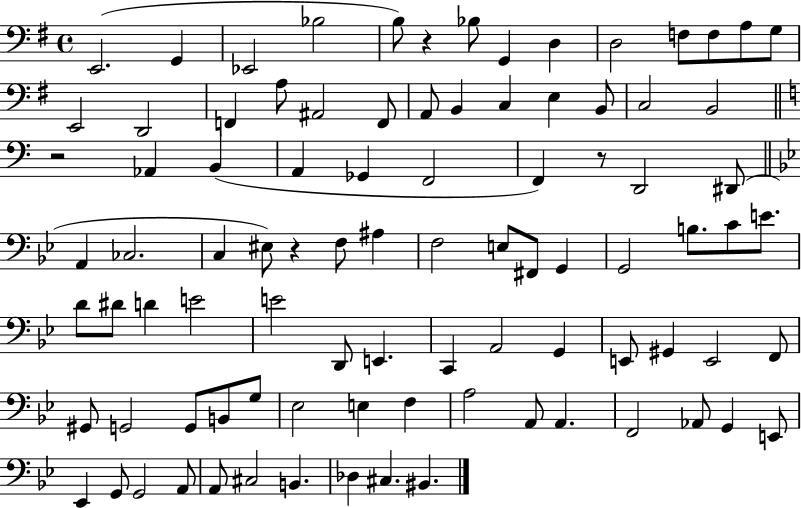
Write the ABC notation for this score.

X:1
T:
M:C
L:1/8
K:G clef=bass
(E,,6 G,,2 | _E,,4 _B,4 | B,) z2 _B, G,,2 D,2 | D,4 =F, =F, A, G, |
E,,4 D,,4 | =F,,2 A, ^A,,4 =F,, | A,, B,,2 C,2 E,2 B,, | C,4 B,,4 ||
K:Am clef=bass
z4 _A,,2 (B,,2 | A,,2 _G,,2 F,,4 | F,,2) z D,,4 (^D,, ||
K:Bb clef=bass
A,,2 _C,6 | C,2 ^E,) z2 F, ^A,2 | F,4 =E, ^F,, G,,2 | G,,4 =B,3/2 C =E3/2 |
D ^D =D2 =E4 | =E4 D,, =E,,3 | C,,2 A,,4 G,,2 | =E,, ^G,,2 =E,,4 F,, |
^G,, =G,,4 =G,, =B,, =G, | E,4 =E,2 F,2 | A,4 A,, A,,3 | F,,4 _A,, G,,2 =E,, |
E,,2 G,, G,,4 A,, | A,, ^C,4 =B,,3 | _D,2 ^C,3 ^B,,3 |]